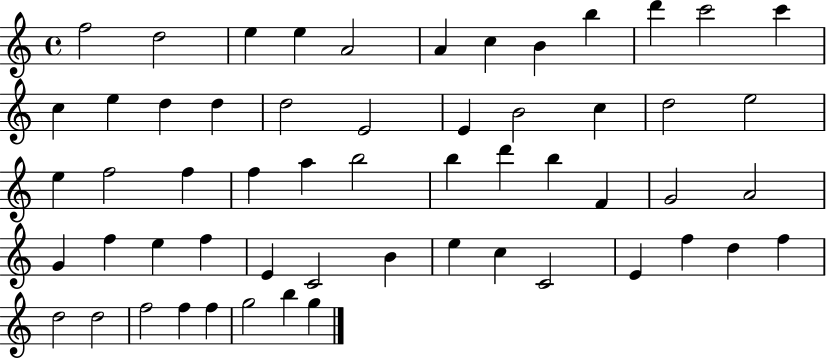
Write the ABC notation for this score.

X:1
T:
M:C
L:1/8
K:C
f4 d4 | e2 e2 A4 | A2 c2 B2 b2 | d'2 c'4 c'2 |
c2 e2 d2 d2 | d4 E4 | E2 B4 c2 | d4 e4 |
e2 f4 f2 | f2 a2 b4 | b2 d'2 b2 F2 | G4 A4 |
G2 f2 e2 f2 | E2 C4 B2 | e2 c2 C4 | E2 f2 d2 f2 |
d4 d4 | f4 f2 f2 | g4 b2 g2 |]